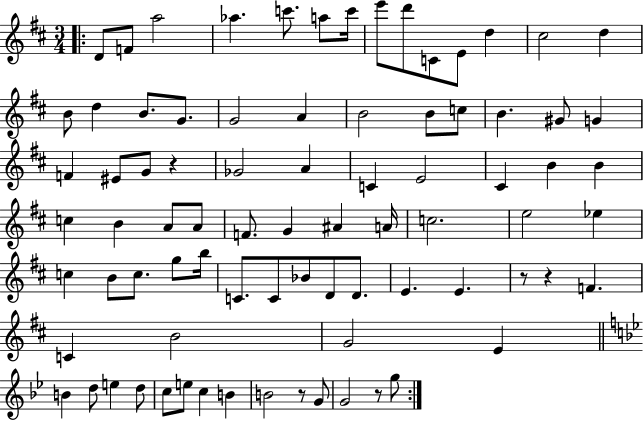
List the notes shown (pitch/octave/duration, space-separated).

D4/e F4/e A5/h Ab5/q. C6/e. A5/e C6/s E6/e D6/e C4/e E4/e D5/q C#5/h D5/q B4/e D5/q B4/e. G4/e. G4/h A4/q B4/h B4/e C5/e B4/q. G#4/e G4/q F4/q E#4/e G4/e R/q Gb4/h A4/q C4/q E4/h C#4/q B4/q B4/q C5/q B4/q A4/e A4/e F4/e. G4/q A#4/q A4/s C5/h. E5/h Eb5/q C5/q B4/e C5/e. G5/e B5/s C4/e. C4/e Bb4/e D4/e D4/e. E4/q. E4/q. R/e R/q F4/q. C4/q B4/h G4/h E4/q B4/q D5/e E5/q D5/e C5/e E5/e C5/q B4/q B4/h R/e G4/e G4/h R/e G5/e